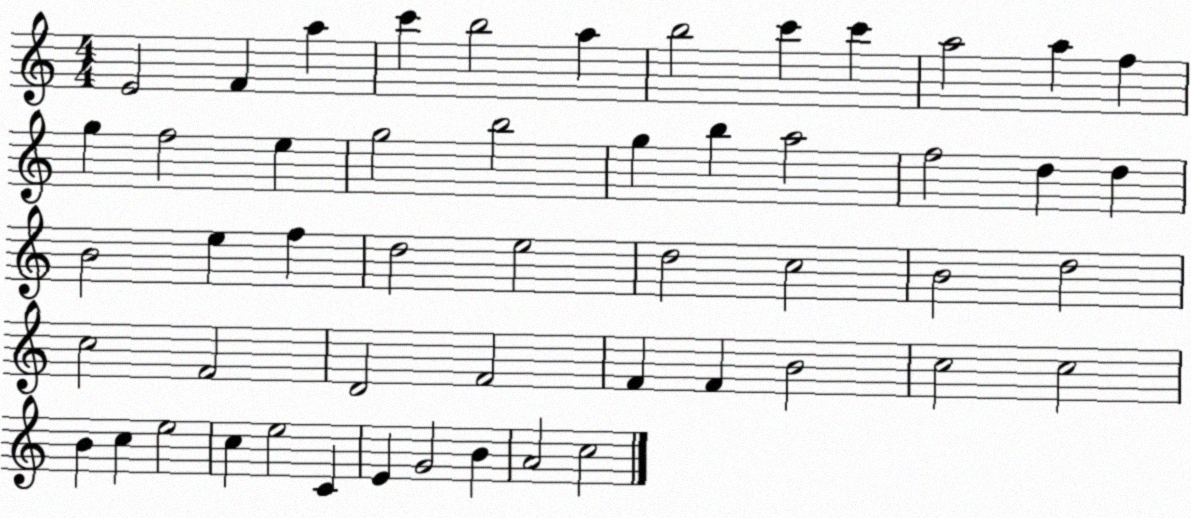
X:1
T:
M:4/4
L:1/8
K:C
E4 F2 a2 | c'2 b4 a2 | b4 c'2 c'2 | a4 a2 f2 |
g2 f4 e2 | g4 b4 | g2 b2 a4 | f4 d2 d2 |
B4 e2 f2 | d4 e4 | d4 c4 | B4 d4 |
c4 F4 | D4 F4 | F2 F2 B4 | c4 c4 |
B2 c2 e4 | c2 e4 C2 | E2 G4 B2 | A4 c4 |]